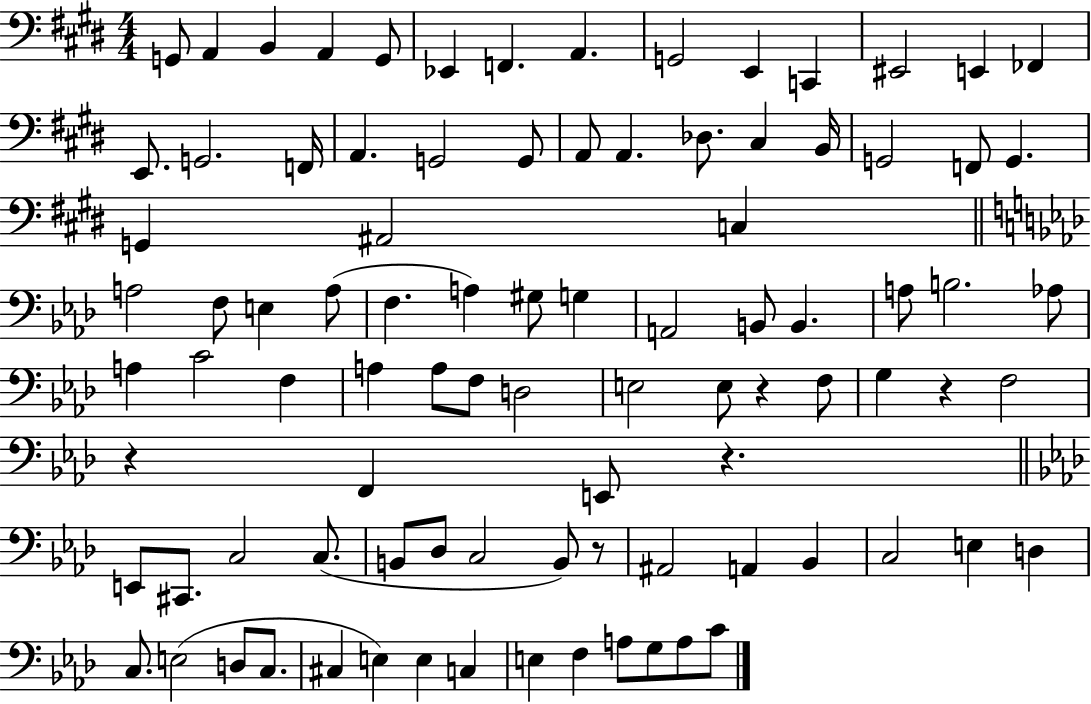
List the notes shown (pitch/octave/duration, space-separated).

G2/e A2/q B2/q A2/q G2/e Eb2/q F2/q. A2/q. G2/h E2/q C2/q E#2/h E2/q Fb2/q E2/e. G2/h. F2/s A2/q. G2/h G2/e A2/e A2/q. Db3/e. C#3/q B2/s G2/h F2/e G2/q. G2/q A#2/h C3/q A3/h F3/e E3/q A3/e F3/q. A3/q G#3/e G3/q A2/h B2/e B2/q. A3/e B3/h. Ab3/e A3/q C4/h F3/q A3/q A3/e F3/e D3/h E3/h E3/e R/q F3/e G3/q R/q F3/h R/q F2/q E2/e R/q. E2/e C#2/e. C3/h C3/e. B2/e Db3/e C3/h B2/e R/e A#2/h A2/q Bb2/q C3/h E3/q D3/q C3/e. E3/h D3/e C3/e. C#3/q E3/q E3/q C3/q E3/q F3/q A3/e G3/e A3/e C4/e